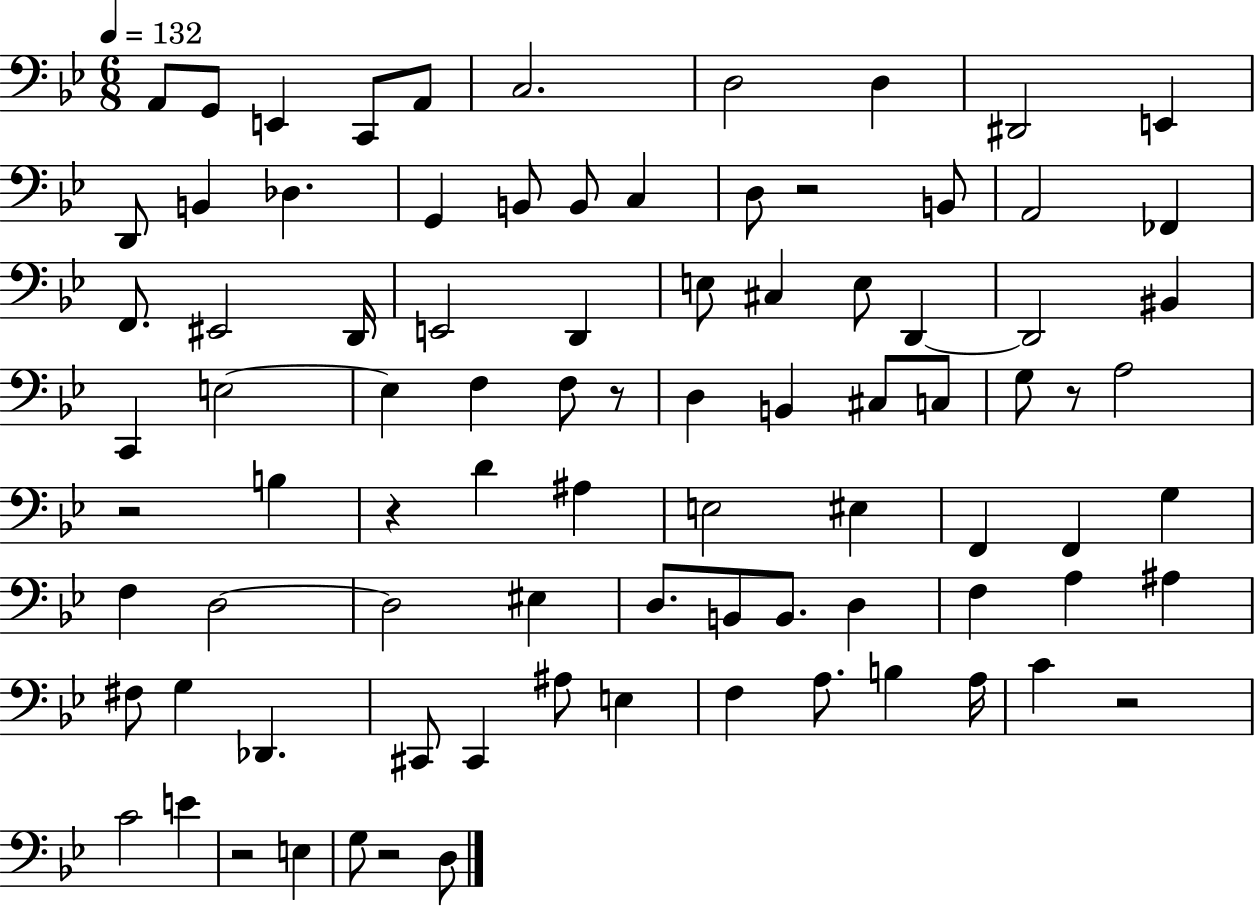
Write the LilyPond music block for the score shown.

{
  \clef bass
  \numericTimeSignature
  \time 6/8
  \key bes \major
  \tempo 4 = 132
  a,8 g,8 e,4 c,8 a,8 | c2. | d2 d4 | dis,2 e,4 | \break d,8 b,4 des4. | g,4 b,8 b,8 c4 | d8 r2 b,8 | a,2 fes,4 | \break f,8. eis,2 d,16 | e,2 d,4 | e8 cis4 e8 d,4~ | d,2 bis,4 | \break c,4 e2~ | e4 f4 f8 r8 | d4 b,4 cis8 c8 | g8 r8 a2 | \break r2 b4 | r4 d'4 ais4 | e2 eis4 | f,4 f,4 g4 | \break f4 d2~ | d2 eis4 | d8. b,8 b,8. d4 | f4 a4 ais4 | \break fis8 g4 des,4. | cis,8 cis,4 ais8 e4 | f4 a8. b4 a16 | c'4 r2 | \break c'2 e'4 | r2 e4 | g8 r2 d8 | \bar "|."
}